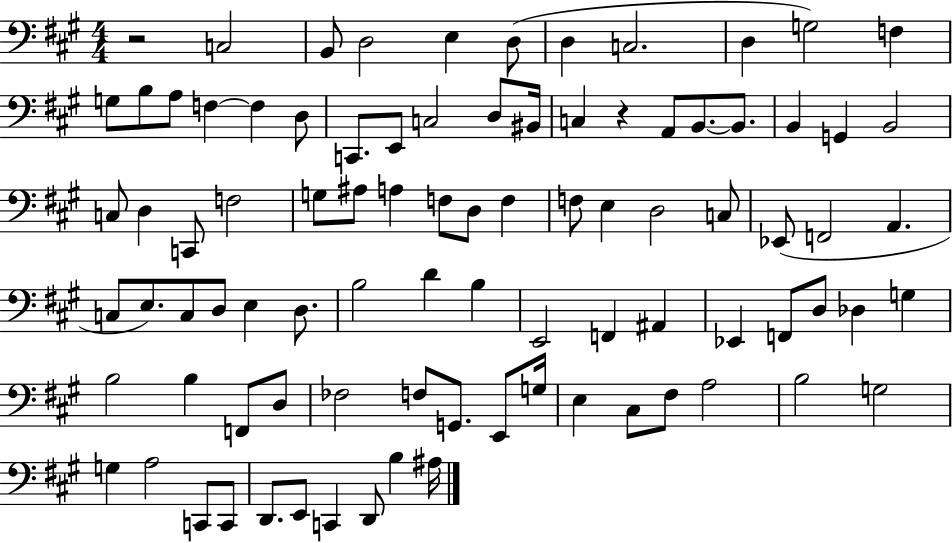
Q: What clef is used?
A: bass